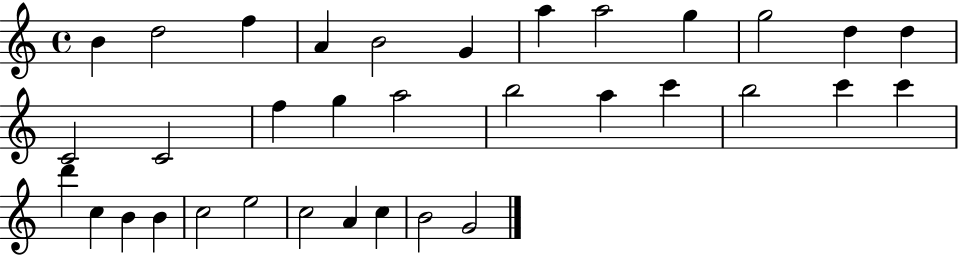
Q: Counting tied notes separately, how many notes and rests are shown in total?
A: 34